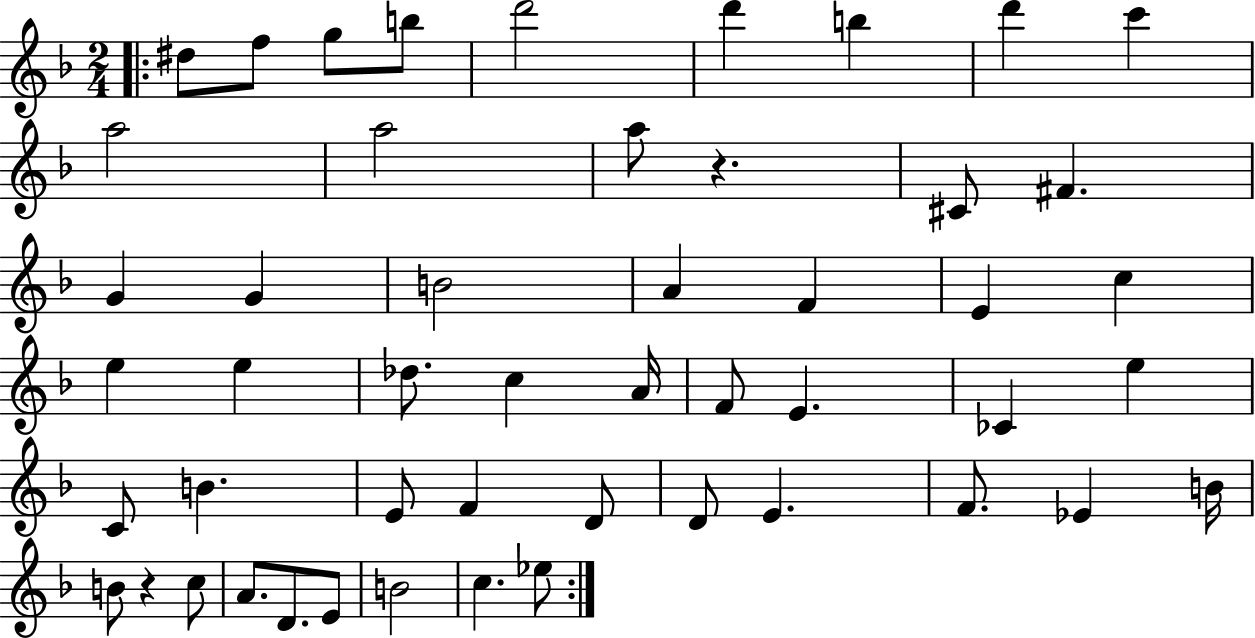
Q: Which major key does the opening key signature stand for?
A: F major